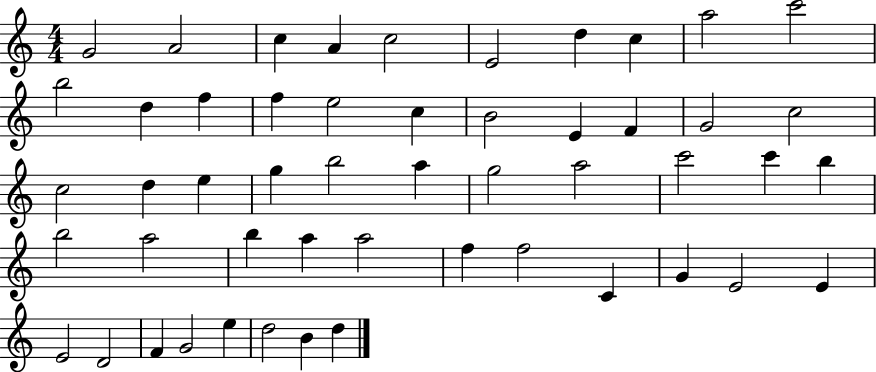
G4/h A4/h C5/q A4/q C5/h E4/h D5/q C5/q A5/h C6/h B5/h D5/q F5/q F5/q E5/h C5/q B4/h E4/q F4/q G4/h C5/h C5/h D5/q E5/q G5/q B5/h A5/q G5/h A5/h C6/h C6/q B5/q B5/h A5/h B5/q A5/q A5/h F5/q F5/h C4/q G4/q E4/h E4/q E4/h D4/h F4/q G4/h E5/q D5/h B4/q D5/q